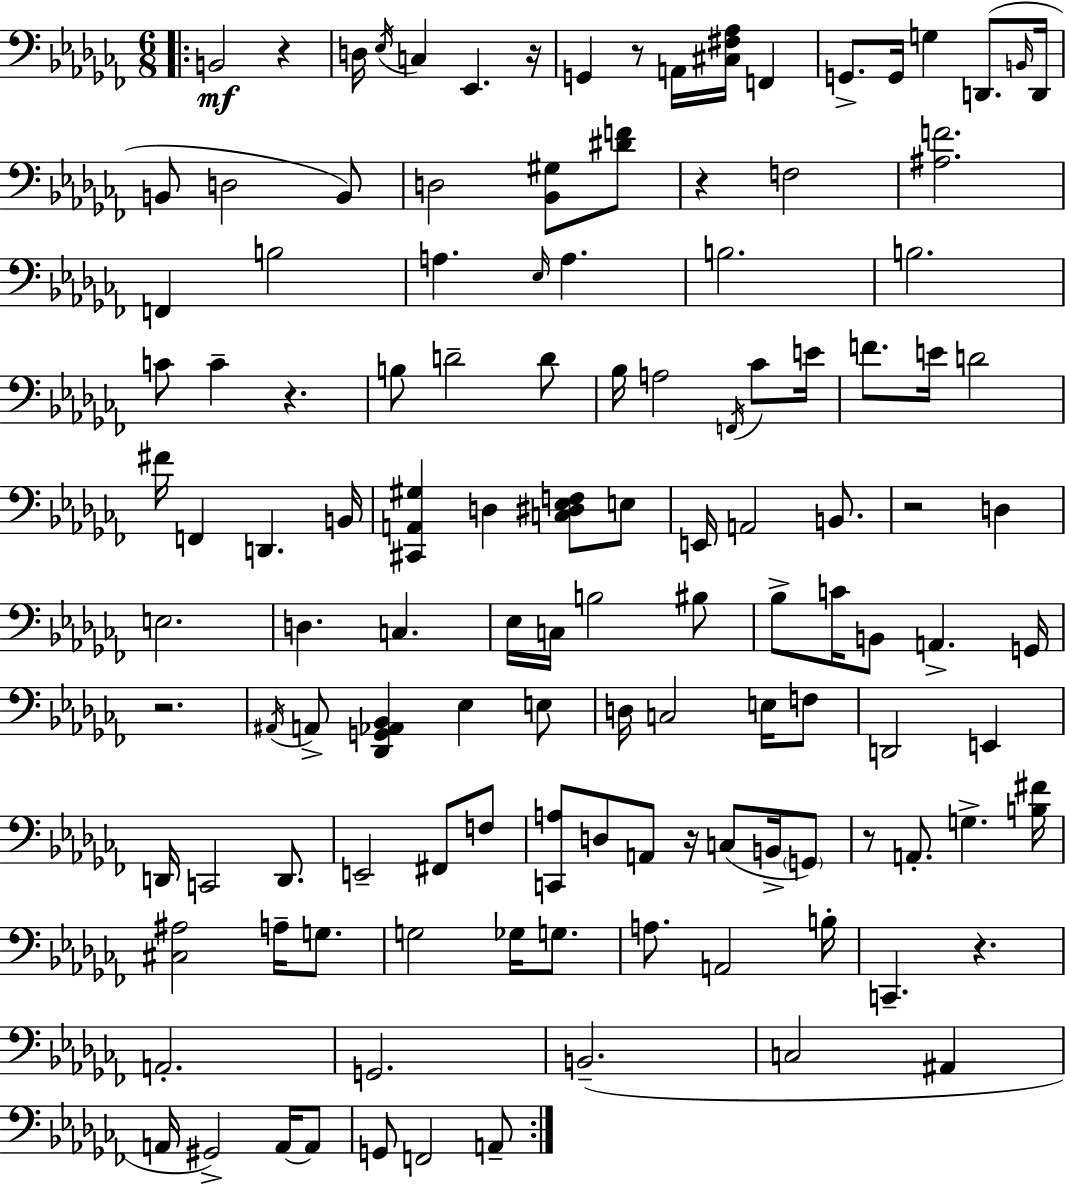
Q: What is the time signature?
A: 6/8